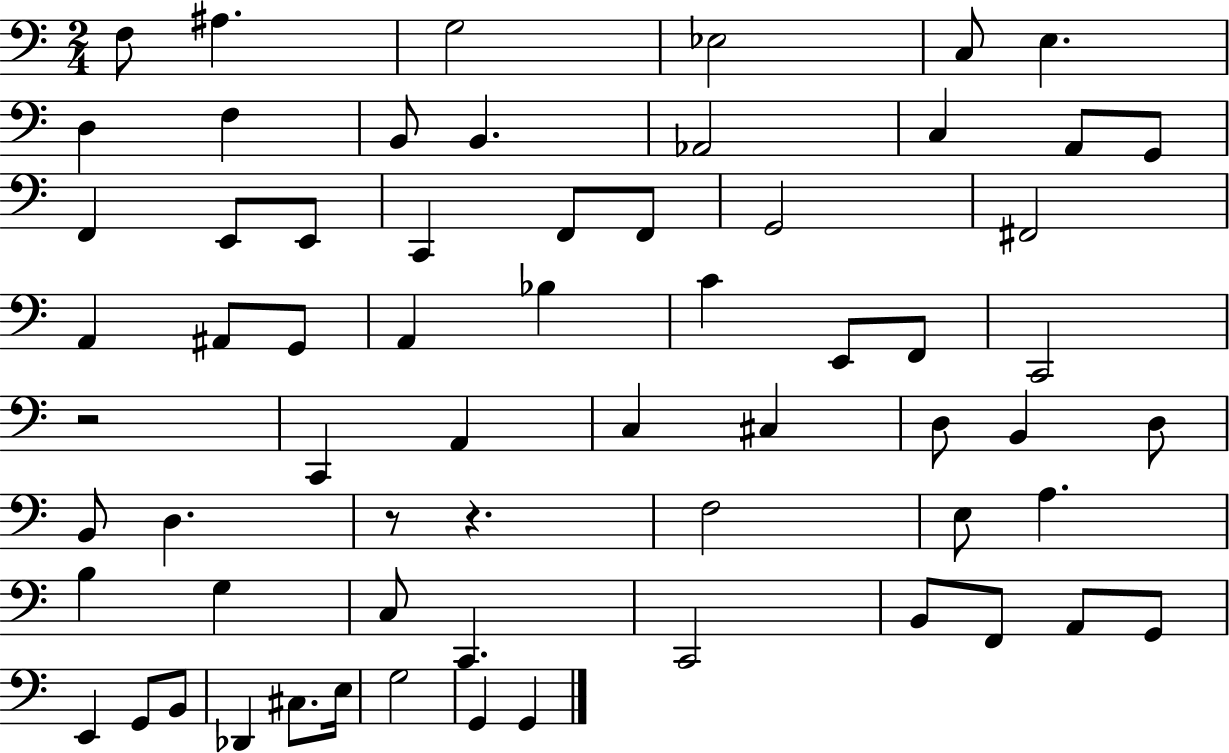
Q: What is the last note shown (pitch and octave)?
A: G2